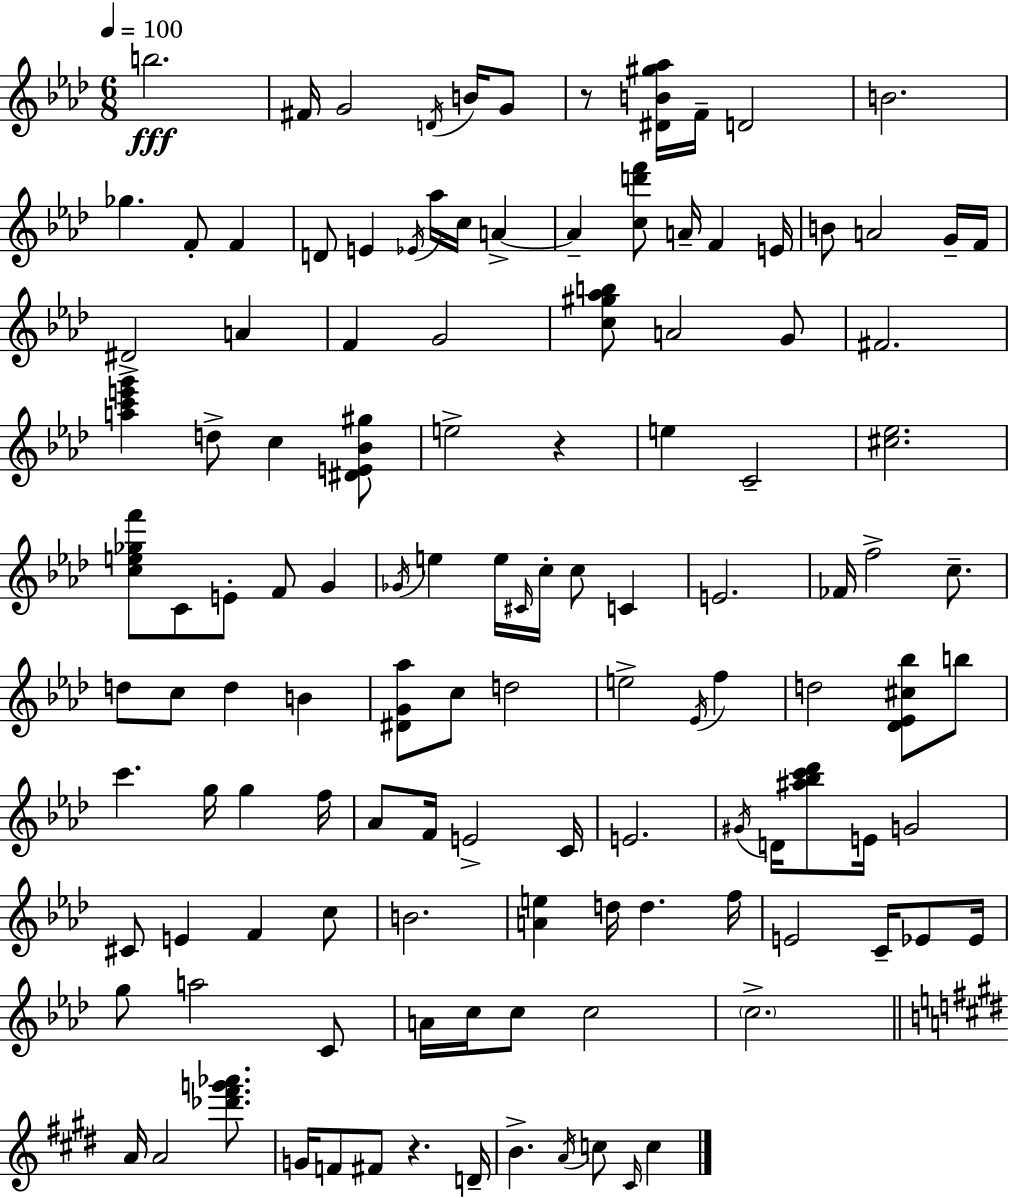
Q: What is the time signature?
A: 6/8